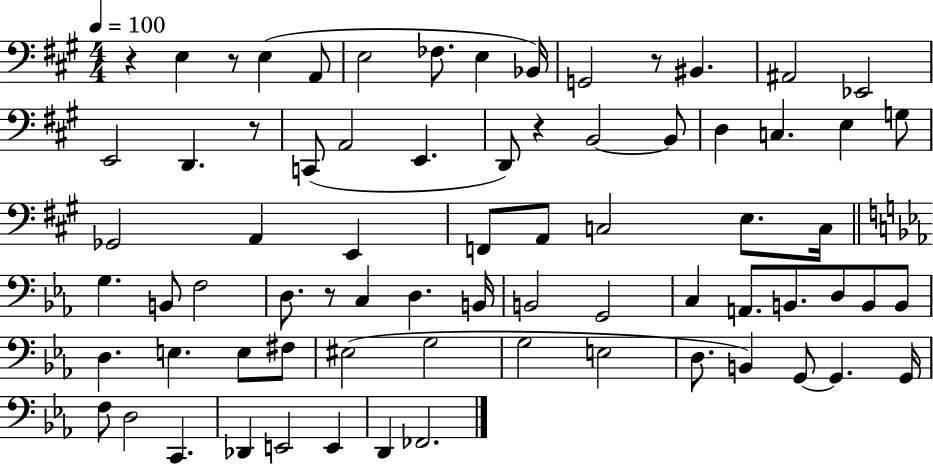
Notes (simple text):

R/q E3/q R/e E3/q A2/e E3/h Fb3/e. E3/q Bb2/s G2/h R/e B#2/q. A#2/h Eb2/h E2/h D2/q. R/e C2/e A2/h E2/q. D2/e R/q B2/h B2/e D3/q C3/q. E3/q G3/e Gb2/h A2/q E2/q F2/e A2/e C3/h E3/e. C3/s G3/q. B2/e F3/h D3/e. R/e C3/q D3/q. B2/s B2/h G2/h C3/q A2/e. B2/e. D3/e B2/e B2/e D3/q. E3/q. E3/e F#3/e E#3/h G3/h G3/h E3/h D3/e. B2/q G2/e G2/q. G2/s F3/e D3/h C2/q. Db2/q E2/h E2/q D2/q Fb2/h.